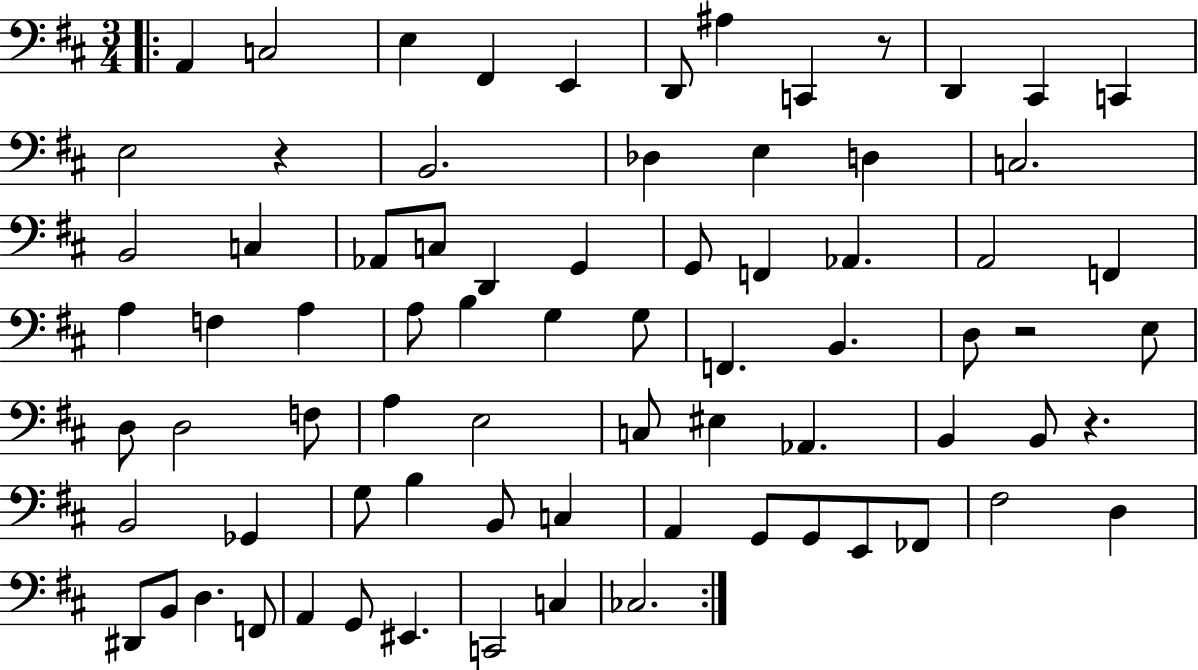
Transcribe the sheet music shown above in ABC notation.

X:1
T:
M:3/4
L:1/8
K:D clef=bass
|: A,,2 =C,4 | E,2 F,,2 E,,2 | D,, ^A,2 =C,,2 z | D,,2 C,,2 =C,,2 |
E,4 z2 | B,,6 | _D,2 E,2 =D,2 | =C,6 |
B,,4 =C,2 | _A,, =C, D,,2 G,,2 | G,, =F,,2 _A,,3 | A,,4 =F,,2 |
A,2 =F,2 A,2 | A, B,2 G,2 G, | =F,,3 B,,3 | D, z4 E, |
D, D,4 =F, | A,2 E,4 | =C, ^E,2 _A,,3 | B,,2 B,, z3 |
B,,4 _G,,2 | G, B,2 B,, =C,2 | A,,2 G,, G,, E,, _F,, | F,4 D,2 |
^D,, B,, =D,3 =F,, | A,,2 G,, ^E,,3 | =C,,4 =C,2 | _C,6 :|